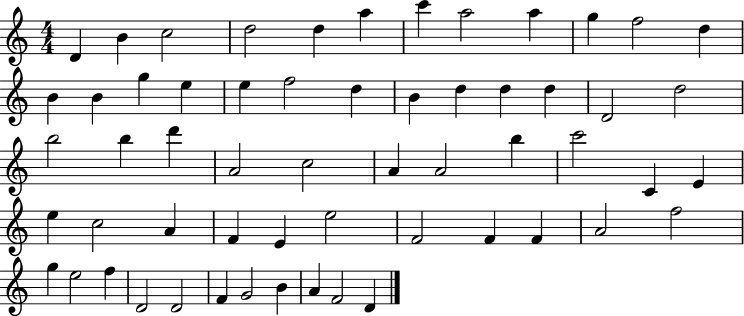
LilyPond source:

{
  \clef treble
  \numericTimeSignature
  \time 4/4
  \key c \major
  d'4 b'4 c''2 | d''2 d''4 a''4 | c'''4 a''2 a''4 | g''4 f''2 d''4 | \break b'4 b'4 g''4 e''4 | e''4 f''2 d''4 | b'4 d''4 d''4 d''4 | d'2 d''2 | \break b''2 b''4 d'''4 | a'2 c''2 | a'4 a'2 b''4 | c'''2 c'4 e'4 | \break e''4 c''2 a'4 | f'4 e'4 e''2 | f'2 f'4 f'4 | a'2 f''2 | \break g''4 e''2 f''4 | d'2 d'2 | f'4 g'2 b'4 | a'4 f'2 d'4 | \break \bar "|."
}